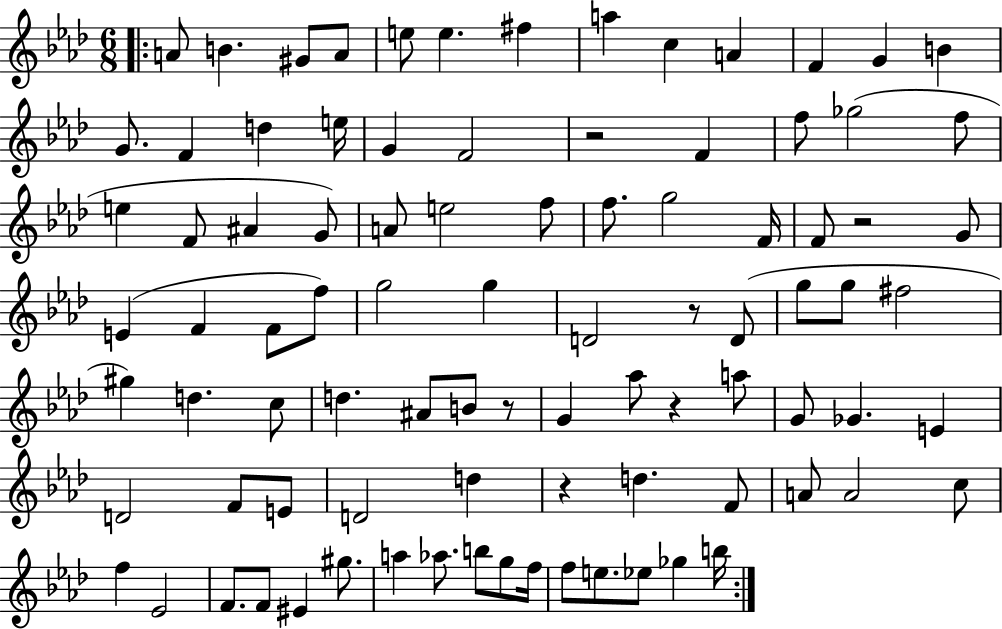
A4/e B4/q. G#4/e A4/e E5/e E5/q. F#5/q A5/q C5/q A4/q F4/q G4/q B4/q G4/e. F4/q D5/q E5/s G4/q F4/h R/h F4/q F5/e Gb5/h F5/e E5/q F4/e A#4/q G4/e A4/e E5/h F5/e F5/e. G5/h F4/s F4/e R/h G4/e E4/q F4/q F4/e F5/e G5/h G5/q D4/h R/e D4/e G5/e G5/e F#5/h G#5/q D5/q. C5/e D5/q. A#4/e B4/e R/e G4/q Ab5/e R/q A5/e G4/e Gb4/q. E4/q D4/h F4/e E4/e D4/h D5/q R/q D5/q. F4/e A4/e A4/h C5/e F5/q Eb4/h F4/e. F4/e E#4/q G#5/e. A5/q Ab5/e. B5/e G5/e F5/s F5/e E5/e. Eb5/e Gb5/q B5/s